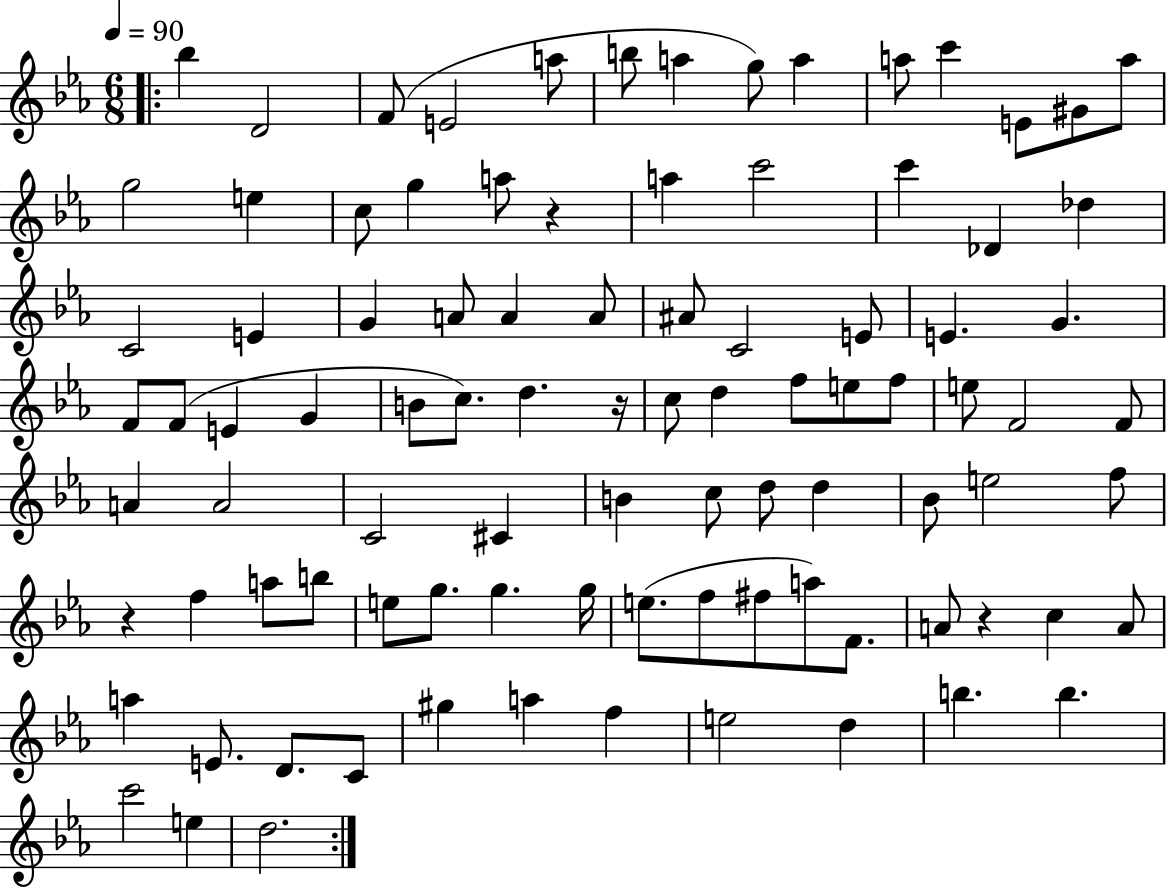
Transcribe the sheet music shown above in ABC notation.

X:1
T:
M:6/8
L:1/8
Q:1/4=90
K:Eb
|: b2 D4 | (F =E4 =a | =b =a2 g) =a2 | =a c'2 =E ^G =a |
g4 =e2 | c g2 =a z2 | =a2 c'4 | c'2 _D2 _d2 |
C4 =E2 | G2 =A =A2 =A | ^A C4 =E | =E3 G3 |
F (F =E2 G2 | =B c3/2) d3 z/2 | c d2 f =e f | =e F4 F |
=A2 =A4 | C4 ^C2 | =B2 c d d2 | B =e4 f |
z2 f2 =a =b | =e g3/2 g3 g/2 | (=e3/2 f ^f =a) =F3/2 | =A z2 c2 =A |
=a2 =E3/2 D3/2 C | ^g2 =a2 f2 | =e4 d2 | =b3 =b3 |
c'4 =e2 | d6 :|